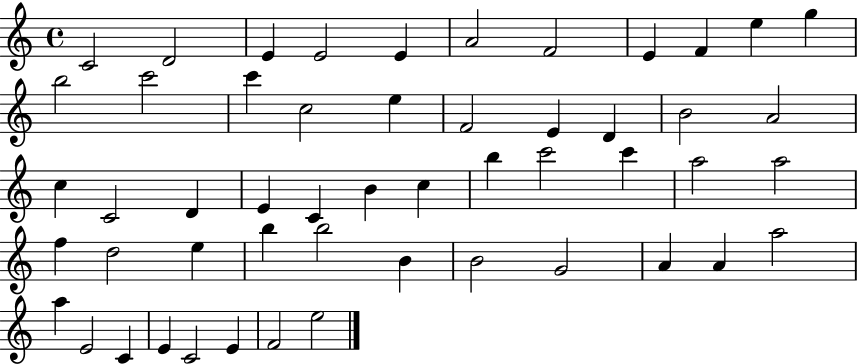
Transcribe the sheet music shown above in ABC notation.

X:1
T:
M:C
L:1/8
K:C
C4 D4 | E2 E4 E2 | A4 F4 | E2 F2 e2 g2 |
b4 c'4 | c'2 c4 e2 | F4 E2 D2 | B4 A4 |
c2 C4 D2 | E2 C2 B2 c2 | b2 c'4 c'2 | a4 a4 |
f2 d4 e2 | b2 b4 B2 | B4 G4 | A2 A2 a4 |
a2 E4 C2 | E2 C4 E2 | F4 e4 |]